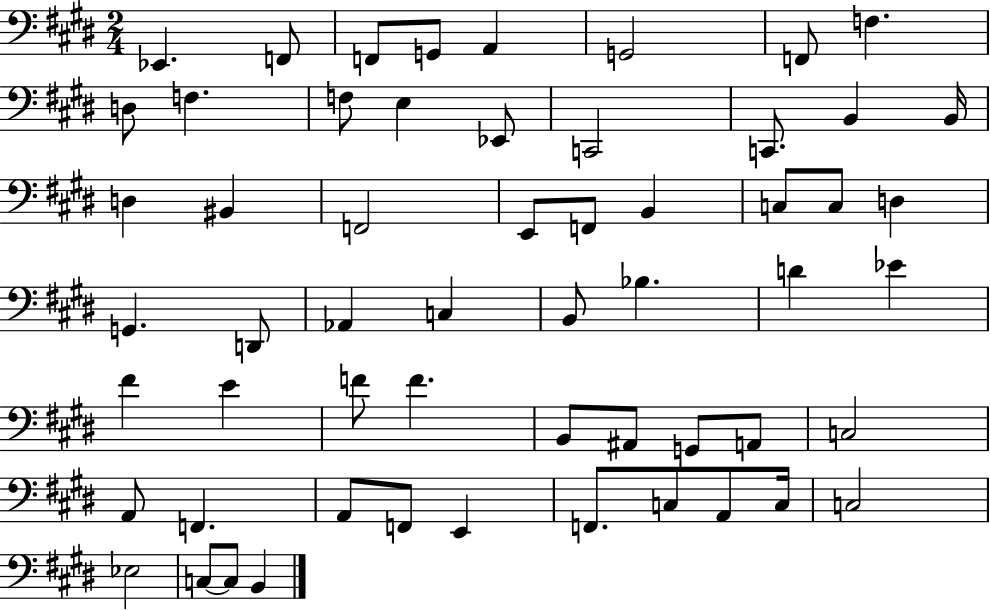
Eb2/q. F2/e F2/e G2/e A2/q G2/h F2/e F3/q. D3/e F3/q. F3/e E3/q Eb2/e C2/h C2/e. B2/q B2/s D3/q B#2/q F2/h E2/e F2/e B2/q C3/e C3/e D3/q G2/q. D2/e Ab2/q C3/q B2/e Bb3/q. D4/q Eb4/q F#4/q E4/q F4/e F4/q. B2/e A#2/e G2/e A2/e C3/h A2/e F2/q. A2/e F2/e E2/q F2/e. C3/e A2/e C3/s C3/h Eb3/h C3/e C3/e B2/q